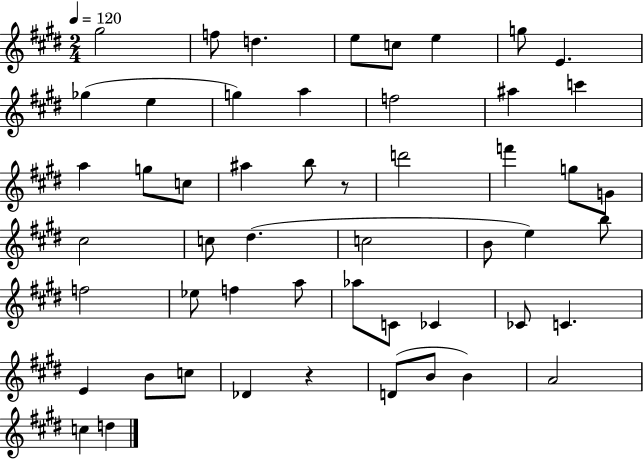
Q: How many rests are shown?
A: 2